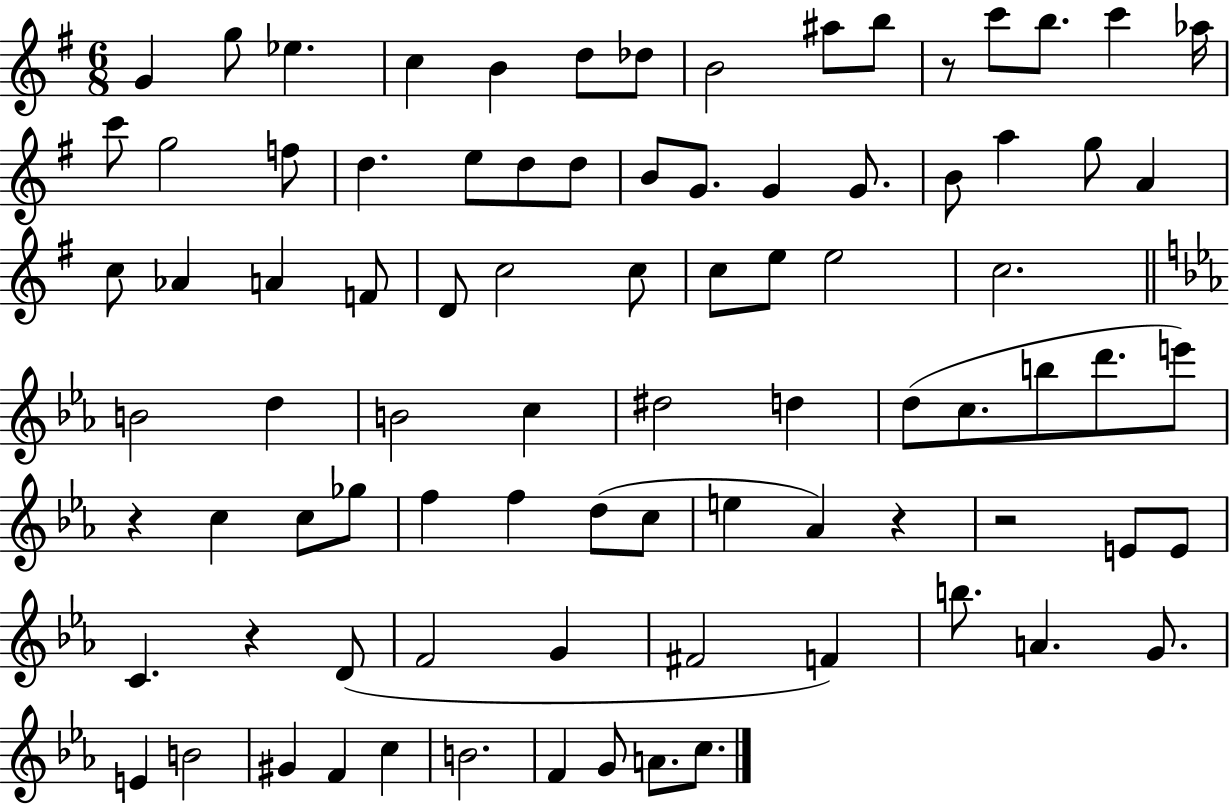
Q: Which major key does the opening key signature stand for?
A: G major